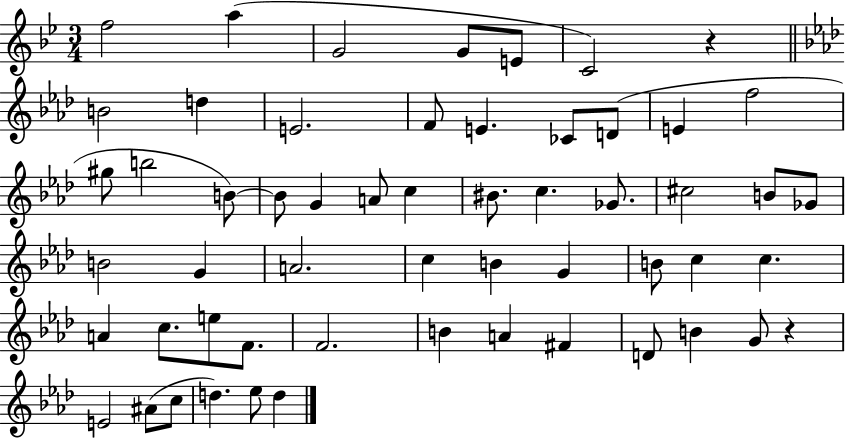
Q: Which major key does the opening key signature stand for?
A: Bb major